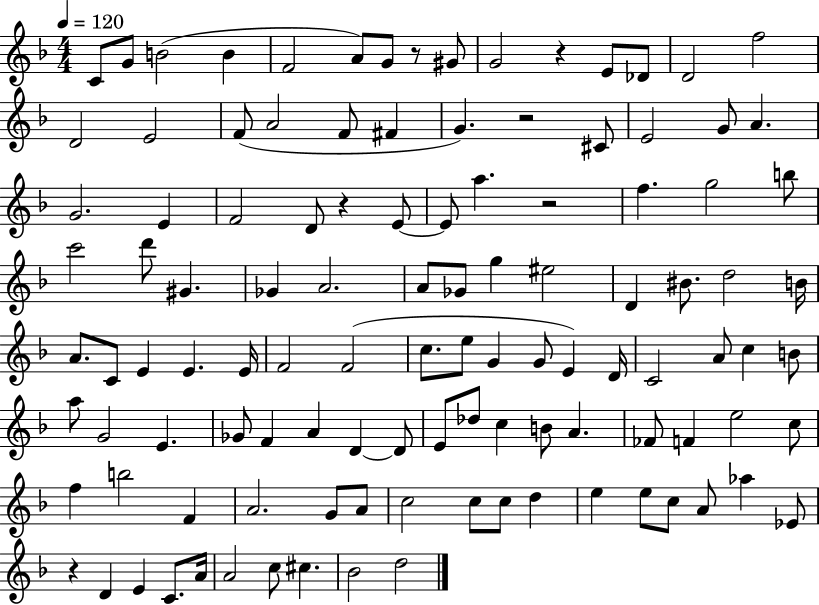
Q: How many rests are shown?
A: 6